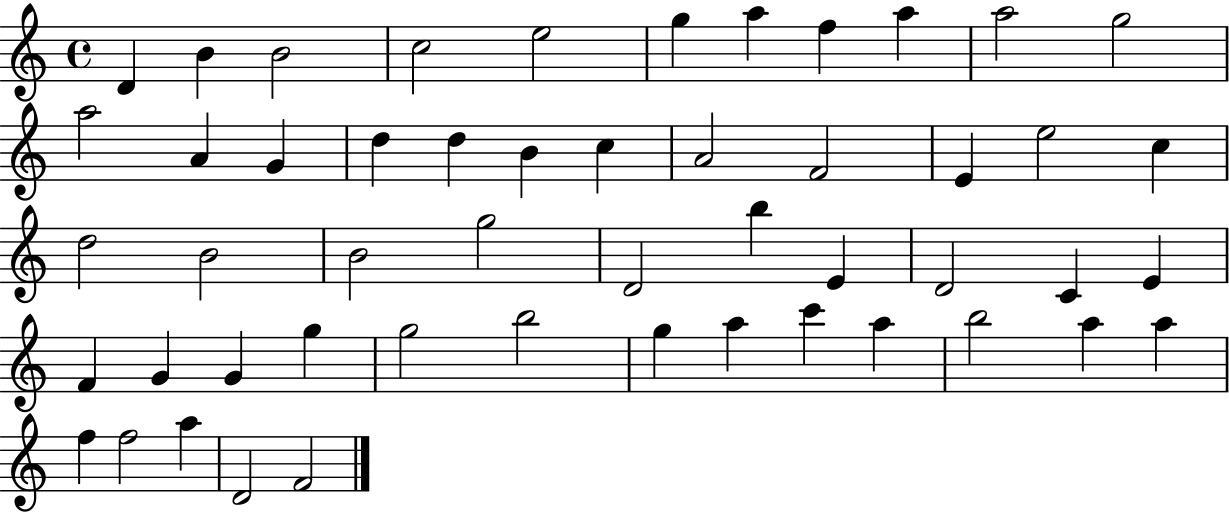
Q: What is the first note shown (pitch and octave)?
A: D4